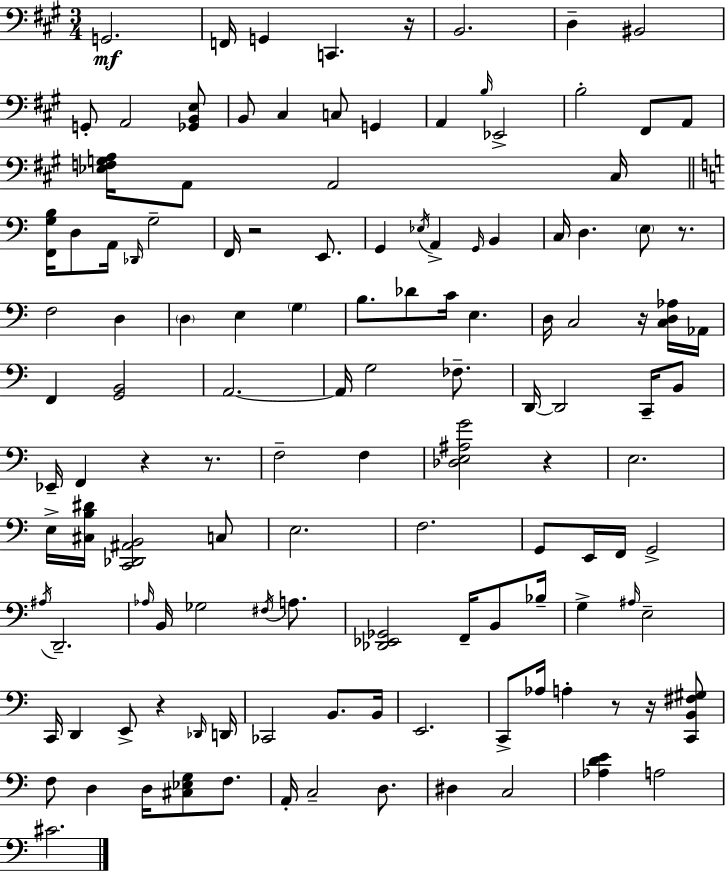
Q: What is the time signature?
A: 3/4